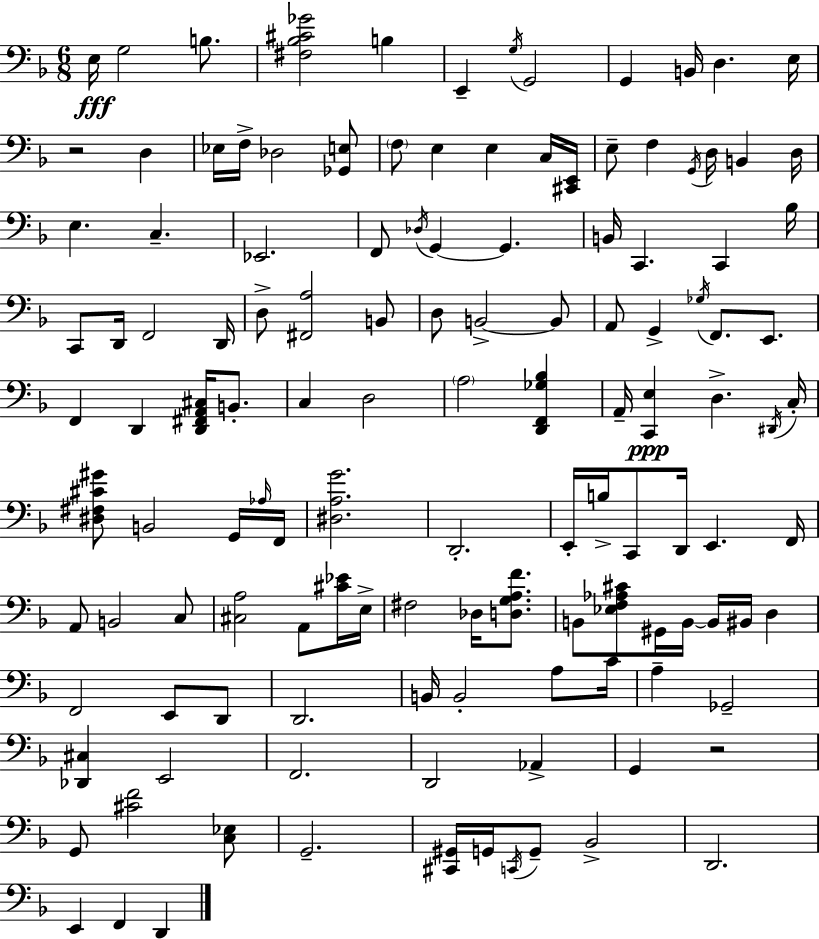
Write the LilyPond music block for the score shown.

{
  \clef bass
  \numericTimeSignature
  \time 6/8
  \key f \major
  e16\fff g2 b8. | <fis bes cis' ges'>2 b4 | e,4-- \acciaccatura { g16 } g,2 | g,4 b,16 d4. e16 | \break r2 d4 | ees16 f16-> des2 <ges, e>8 | \parenthesize f8 e4 e4 c16 <cis, e,>16 | e8-- f4 \acciaccatura { g,16 } d16 b,4 d16 | \break e4. c4.-- | ees,2. | f,8 \acciaccatura { des16 } g,4~ g,4. | b,16 c,4. c,4 bes16 | \break c,8 d,16 f,2 d,16 | d8-> <fis, a>2 b,8 | d8 b,2->~ b,8 | a,8 g,4-> \acciaccatura { ges16 } f,8. e,8. | \break f,4 d,4 <d, fis, a, cis>16 b,8.-. | c4 d2 | \parenthesize a2 <d, f, ges bes>4 | a,16-- <c, e>4\ppp d4.-> \acciaccatura { dis,16 } c16-. | \break <dis fis cis' gis'>8 b,2 g,16 \grace { aes16 } f,16 | <dis a g'>2. | d,2.-. | e,16-. b16-> c,8 d,16 e,4. f,16 | \break a,8 b,2 c8 | <cis a>2 a,8 <cis' ees'>16 e16-> | fis2 des16 <d g a f'>8. | b,8 <ees f aes cis'>8 gis,16 b,16~ b,16 bis,16 d4 | \break f,2 e,8 d,8 | d,2. | b,16 b,2-. a8 c'16 | a4-- ges,2-- | \break <des, cis>4 e,2 | f,2. | d,2 aes,4-> | g,4 r2 | \break g,8 <cis' f'>2 <c ees>8 | g,2.-- | <cis, gis,>16 g,16 \acciaccatura { c,16 } g,8-- bes,2-> | d,2. | \break e,4 f,4 d,4 | \bar "|."
}